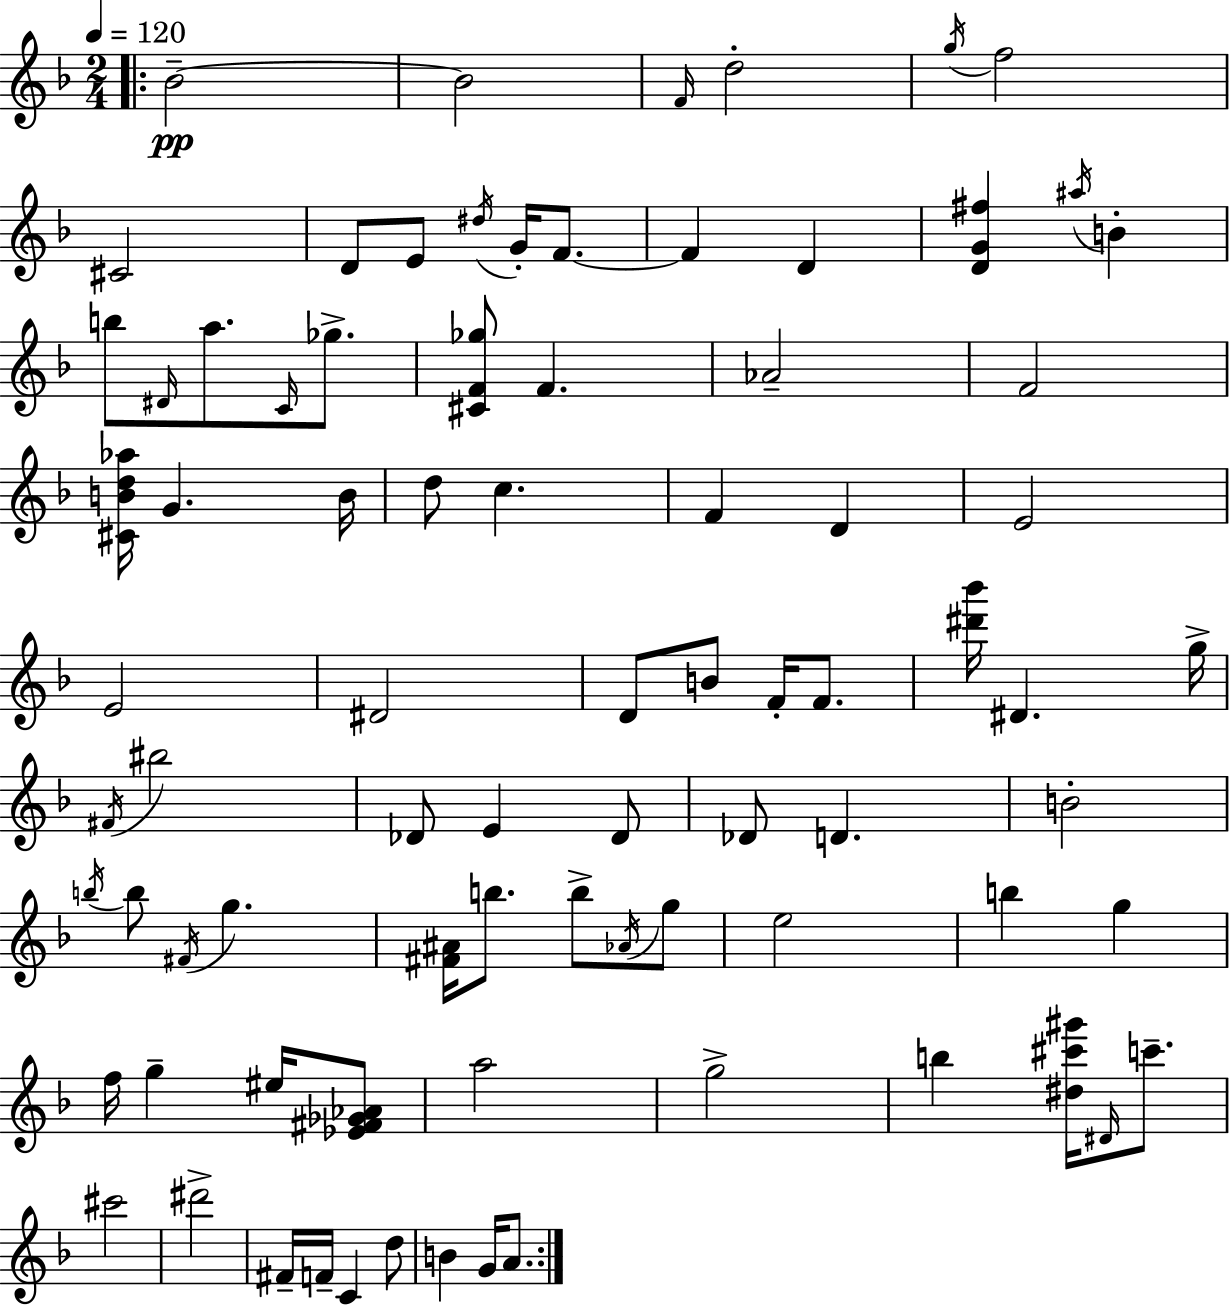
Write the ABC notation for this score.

X:1
T:
M:2/4
L:1/8
Q:1/4=120
K:Dm
|: !pp!!tenuto!B4- | B4 | {F/2} .d4 | {/g/2} f4 |
^C4 | D E {/^d/2} .G/2 F3/2- | F2 D2 | [DG^f]2 {/^a/2} .=B2 |
=b {^D/2} a3/2 {C/2} !accent!_g3/2 | [^CF_g] F3 | !tenuto!_A4 | F4 |
[^C=Bd_a]/2 G3 =B/2 | d c3 | F2 D2 | E4 |
E4 | ^D4 | D =B .F/2 F3/2 | [^d'b']/2 ^D3 !accent!g/2 |
{/^F/2} ^b4 | _D E2 _D | _D =D3 | .=B4 |
{/=b/2} =b {/^F/2} g3 | [^F^A]/2 =b3/2 !accent!=b {/_A/2} g | e4 | =b2 g2 |
f/2 !tenuto!g2 ^e/2 [_E^F_G_A] | a4 | !accent!g4 | =b2 [^d^c'^g']/2 {^D/2} !tenuto!=c'3/2 |
^c'4 | !accent!^d'4 | !tenuto!^F/2 !tenuto!=F/2 C2 d | =B2 G/2 A3/2 :|